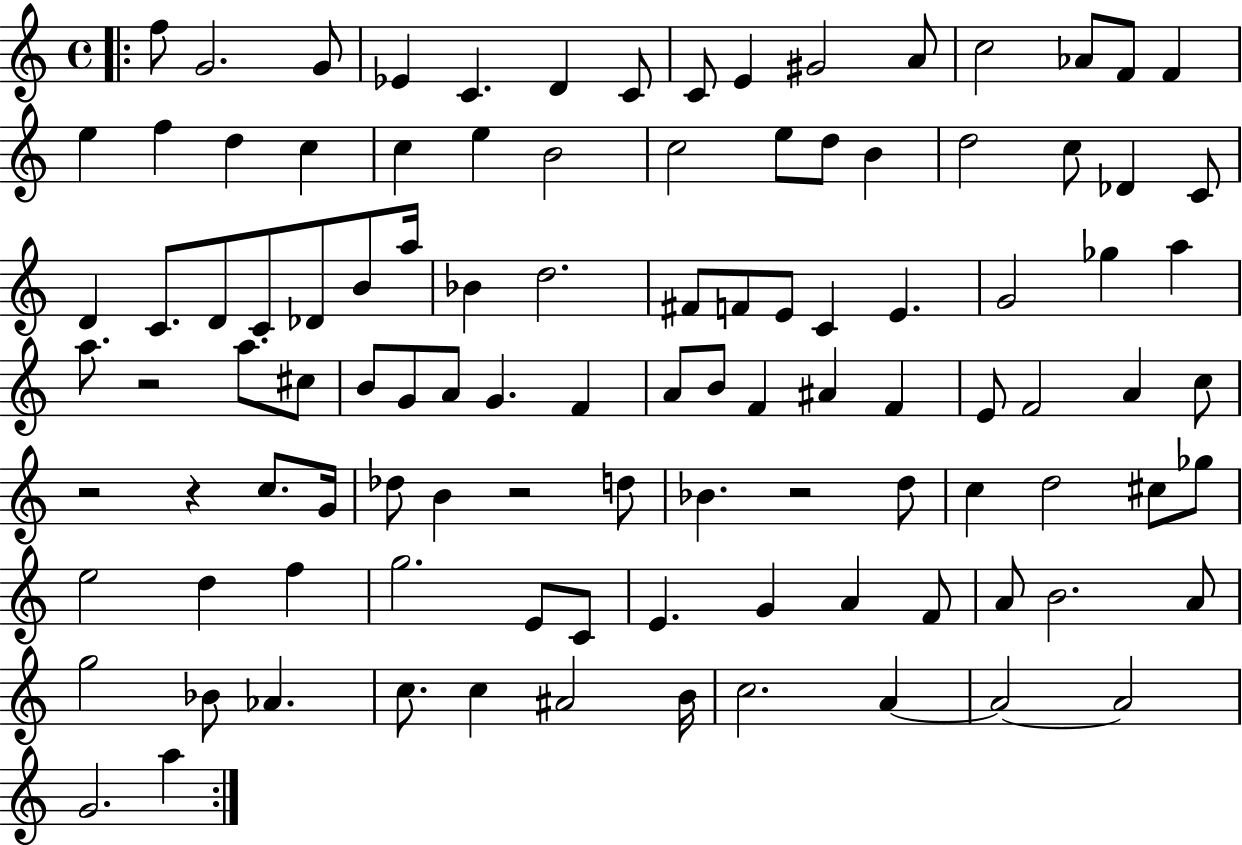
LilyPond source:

{
  \clef treble
  \time 4/4
  \defaultTimeSignature
  \key c \major
  \repeat volta 2 { \bar ".|:" f''8 g'2. g'8 | ees'4 c'4. d'4 c'8 | c'8 e'4 gis'2 a'8 | c''2 aes'8 f'8 f'4 | \break e''4 f''4 d''4 c''4 | c''4 e''4 b'2 | c''2 e''8 d''8 b'4 | d''2 c''8 des'4 c'8 | \break d'4 c'8. d'8 c'8 des'8 b'8 a''16 | bes'4 d''2. | fis'8 f'8 e'8 c'4 e'4. | g'2 ges''4 a''4 | \break a''8. r2 a''8. cis''8 | b'8 g'8 a'8 g'4. f'4 | a'8 b'8 f'4 ais'4 f'4 | e'8 f'2 a'4 c''8 | \break r2 r4 c''8. g'16 | des''8 b'4 r2 d''8 | bes'4. r2 d''8 | c''4 d''2 cis''8 ges''8 | \break e''2 d''4 f''4 | g''2. e'8 c'8 | e'4. g'4 a'4 f'8 | a'8 b'2. a'8 | \break g''2 bes'8 aes'4. | c''8. c''4 ais'2 b'16 | c''2. a'4~ | a'2~ a'2 | \break g'2. a''4 | }
}